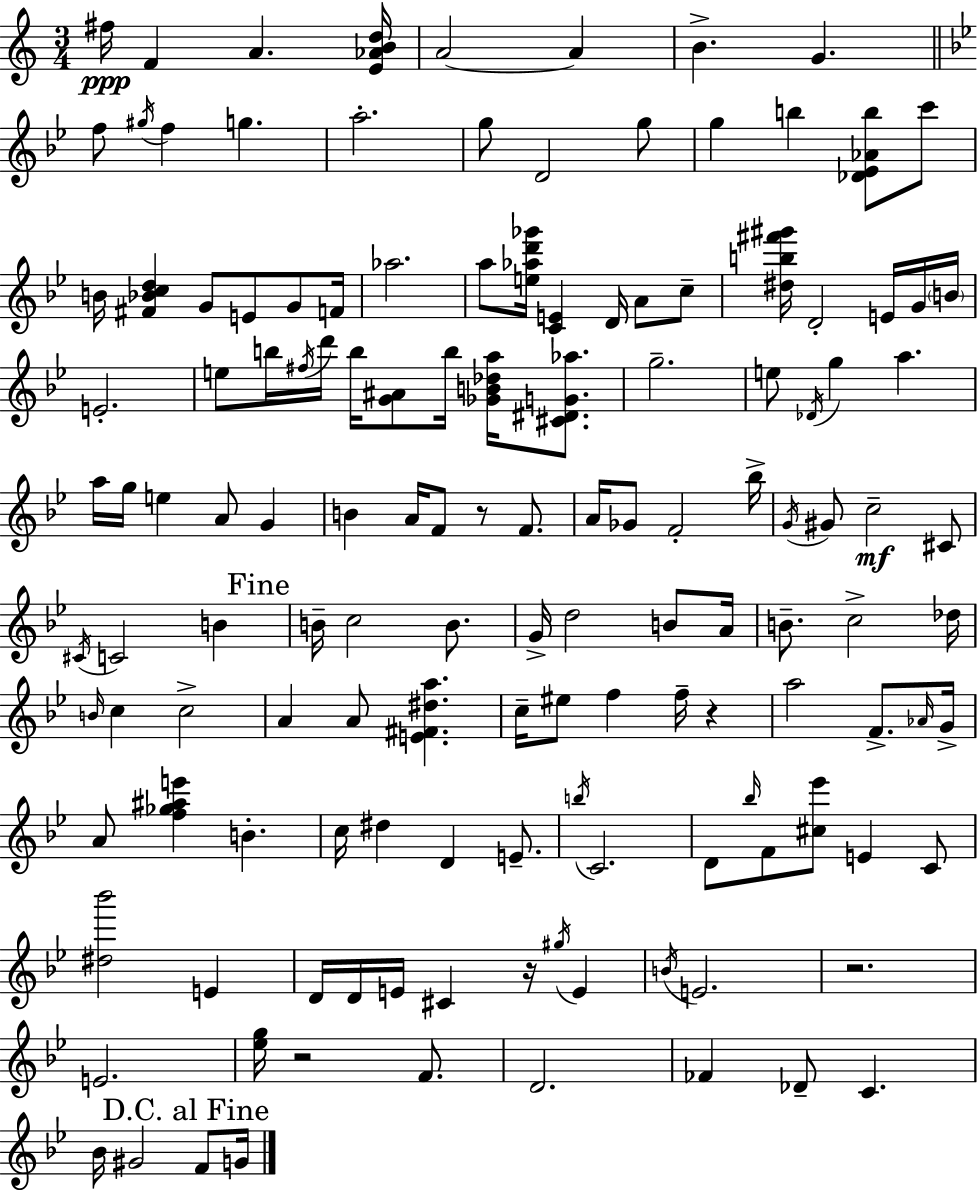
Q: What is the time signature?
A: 3/4